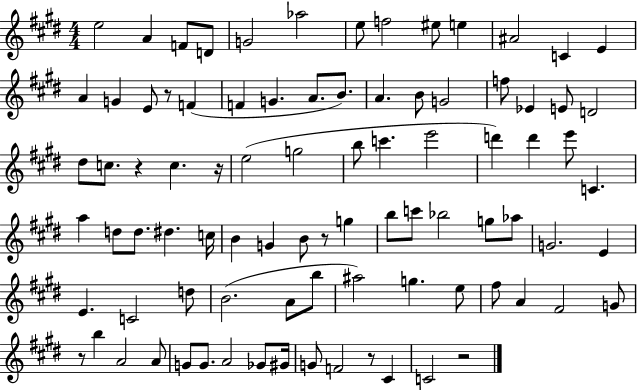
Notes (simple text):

E5/h A4/q F4/e D4/e G4/h Ab5/h E5/e F5/h E#5/e E5/q A#4/h C4/q E4/q A4/q G4/q E4/e R/e F4/q F4/q G4/q. A4/e. B4/e. A4/q. B4/e G4/h F5/e Eb4/q E4/e D4/h D#5/e C5/e. R/q C5/q. R/s E5/h G5/h B5/e C6/q. E6/h D6/q D6/q E6/e C4/q. A5/q D5/e D5/e. D#5/q. C5/s B4/q G4/q B4/e R/e G5/q B5/e C6/e Bb5/h G5/e Ab5/e G4/h. E4/q E4/q. C4/h D5/e B4/h. A4/e B5/e A#5/h G5/q. E5/e F#5/e A4/q F#4/h G4/e R/e B5/q A4/h A4/e G4/e G4/e. A4/h Gb4/e G#4/s G4/e F4/h R/e C#4/q C4/h R/h